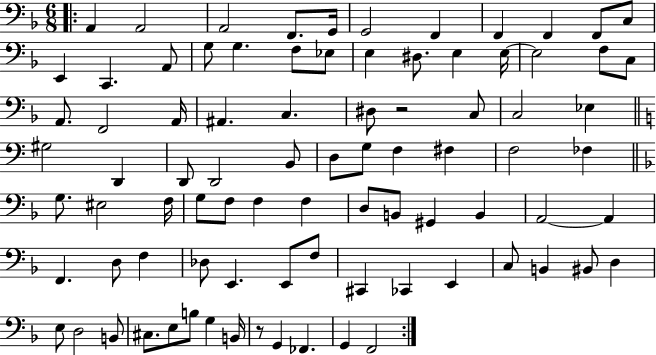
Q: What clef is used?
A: bass